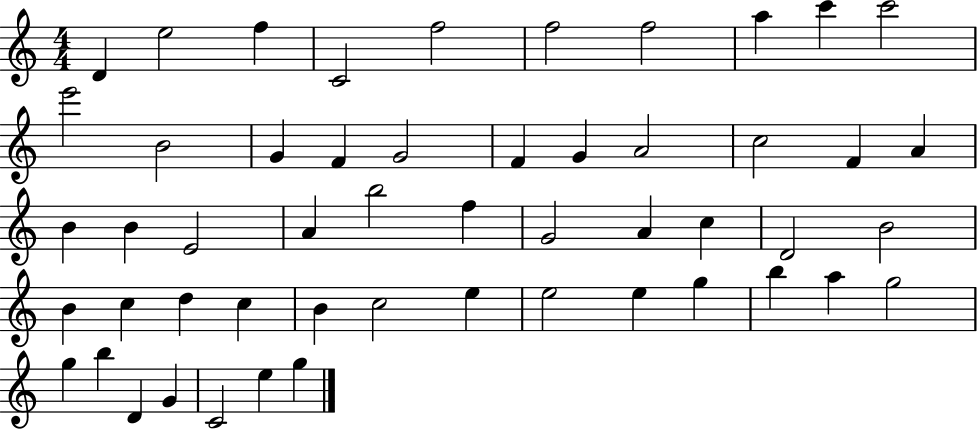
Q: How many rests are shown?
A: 0